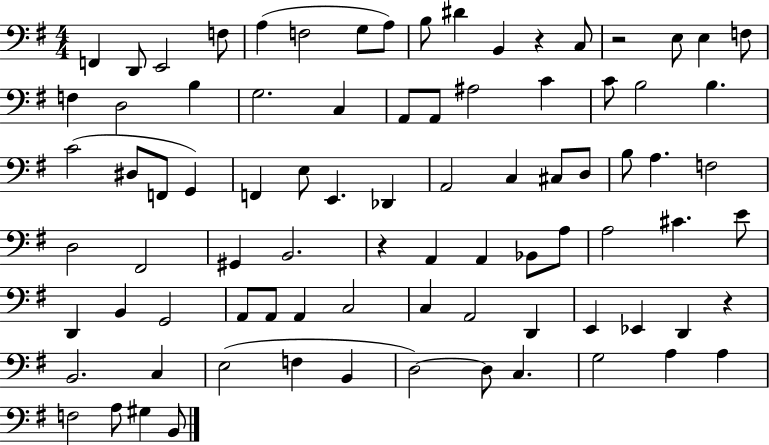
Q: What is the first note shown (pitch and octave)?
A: F2